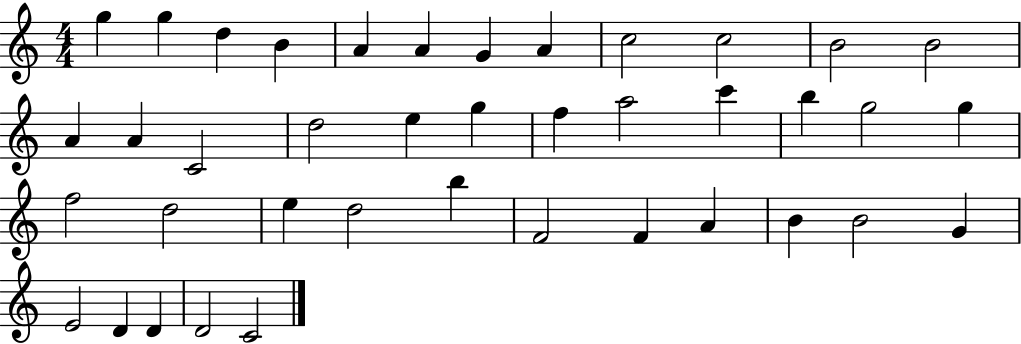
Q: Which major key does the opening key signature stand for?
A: C major